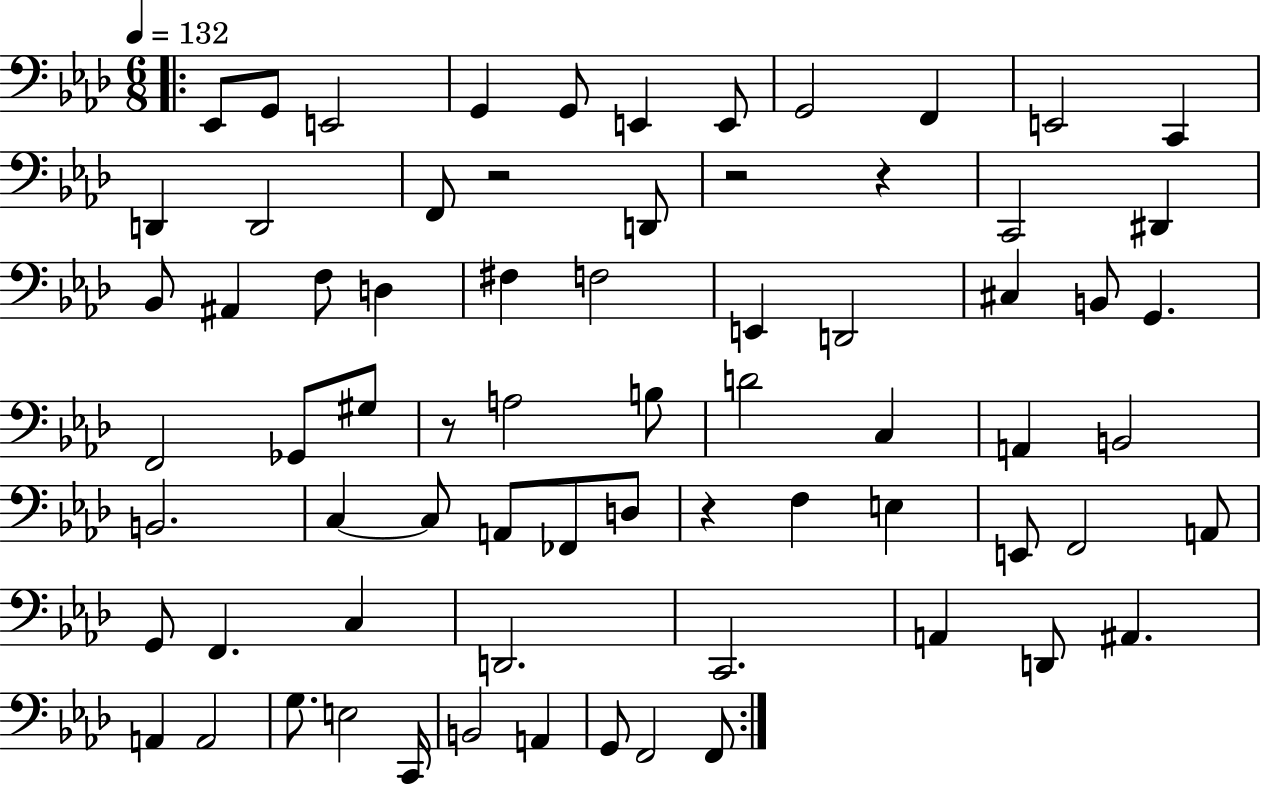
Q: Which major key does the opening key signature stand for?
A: Ab major